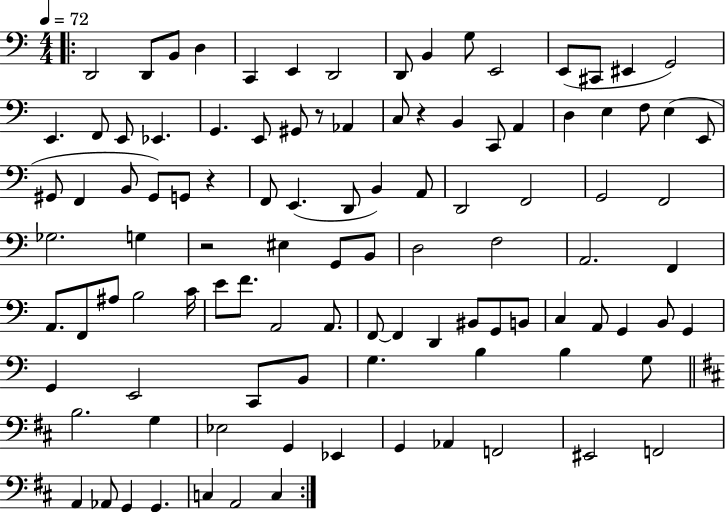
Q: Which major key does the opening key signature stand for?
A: C major